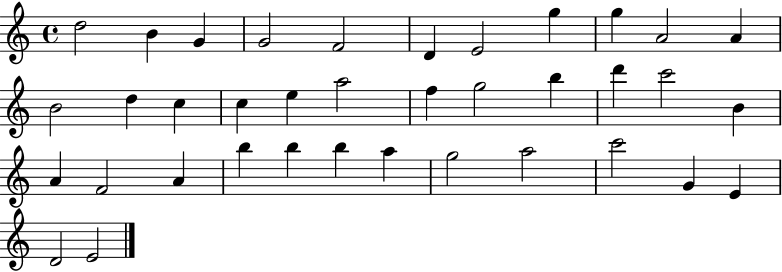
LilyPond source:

{
  \clef treble
  \time 4/4
  \defaultTimeSignature
  \key c \major
  d''2 b'4 g'4 | g'2 f'2 | d'4 e'2 g''4 | g''4 a'2 a'4 | \break b'2 d''4 c''4 | c''4 e''4 a''2 | f''4 g''2 b''4 | d'''4 c'''2 b'4 | \break a'4 f'2 a'4 | b''4 b''4 b''4 a''4 | g''2 a''2 | c'''2 g'4 e'4 | \break d'2 e'2 | \bar "|."
}